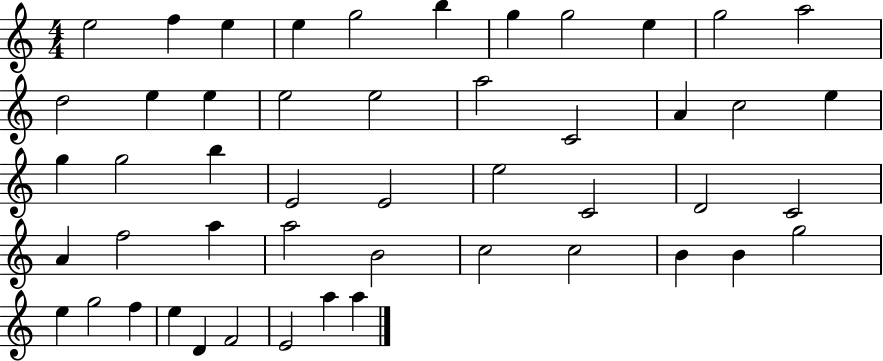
X:1
T:
M:4/4
L:1/8
K:C
e4 f2 e2 | e2 g4 b2 | g2 g4 e2 | g4 a4 |
d4 e2 e2 | e4 e4 | a4 C4 | A2 c4 e2 |
g2 g4 b2 | E4 E4 | e4 C4 | D4 C4 |
A2 f4 a2 | a4 B4 | c4 c4 | B2 B2 g4 |
e2 g4 f2 | e2 D2 F4 | E4 a2 a2 |]